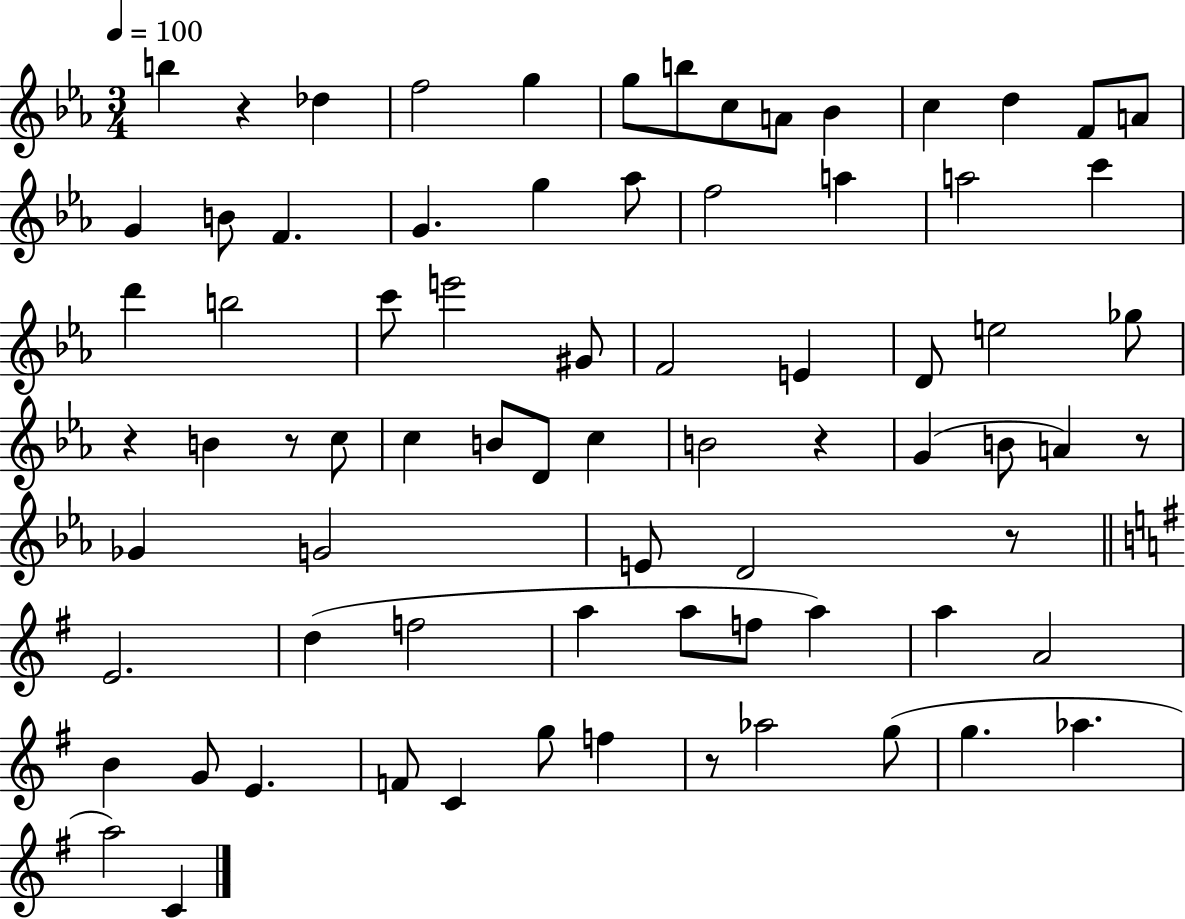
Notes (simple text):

B5/q R/q Db5/q F5/h G5/q G5/e B5/e C5/e A4/e Bb4/q C5/q D5/q F4/e A4/e G4/q B4/e F4/q. G4/q. G5/q Ab5/e F5/h A5/q A5/h C6/q D6/q B5/h C6/e E6/h G#4/e F4/h E4/q D4/e E5/h Gb5/e R/q B4/q R/e C5/e C5/q B4/e D4/e C5/q B4/h R/q G4/q B4/e A4/q R/e Gb4/q G4/h E4/e D4/h R/e E4/h. D5/q F5/h A5/q A5/e F5/e A5/q A5/q A4/h B4/q G4/e E4/q. F4/e C4/q G5/e F5/q R/e Ab5/h G5/e G5/q. Ab5/q. A5/h C4/q